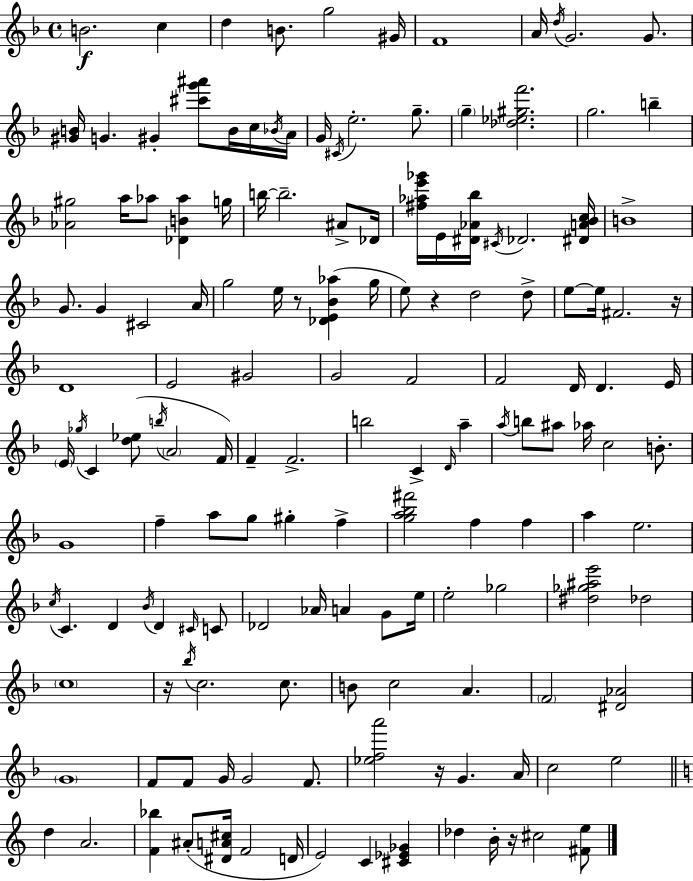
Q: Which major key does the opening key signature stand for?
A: F major